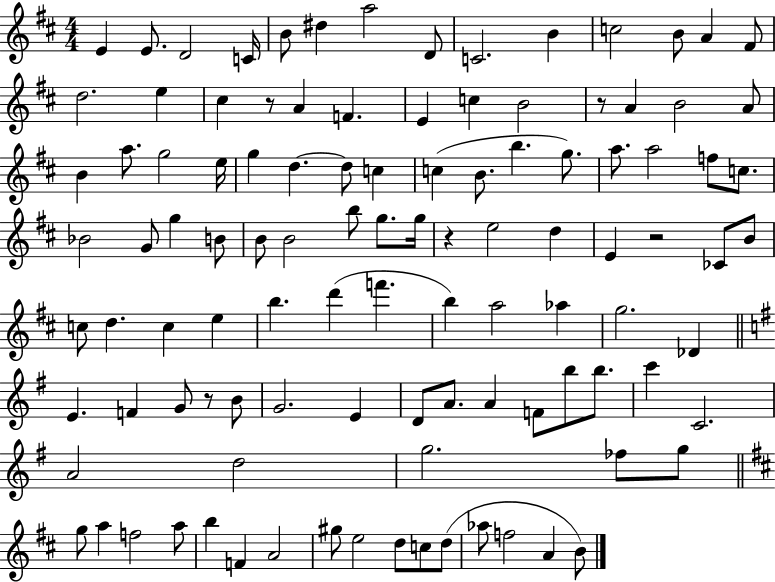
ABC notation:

X:1
T:
M:4/4
L:1/8
K:D
E2 E3/2 D4 =C/2 | B ^d2 a4 =D | =C6 B2 | =c4 B A2 F |
d6 e2 | c2 z A2 =F3 | E2 =c2 B4 | z A2 B4 A |
B2 a3/2 g4 e/2 | g2 d3- d =c2 | (=c2 B3/2 b3 g3/2) | a3/2 a4 =f =c3/2 |
_B4 G g2 =B | B B4 b g3/2 g/2 | z2 e4 d2 | E2 z4 _C B |
=c d3 =c2 e2 | b3 (d'2 =f'3 | b2) a4 _a2 | g6 _D2 ||
K:G
E3 =F2 G z B | G6 E2 | D A3/2 A2 =F b b3/2 | c'2 C6 |
A4 d4 | g6 _f g ||
K:Bm
g a2 =f4 a | b2 =F2 A4 | ^g e4 d =c (d | _a =f4 =A2 B) |]